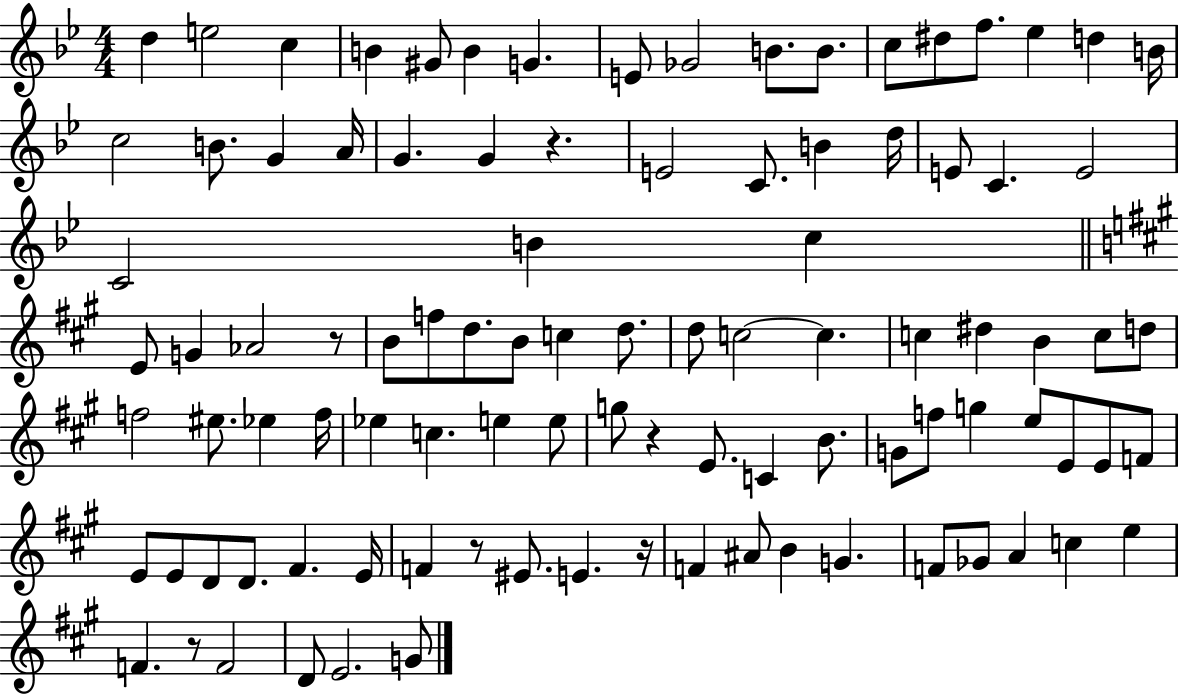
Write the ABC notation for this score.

X:1
T:
M:4/4
L:1/8
K:Bb
d2 =e4 c2 | =B2 ^G =B2 =G3 | =E _G4 =B3/2 =B3/2 | c ^d f3/2 e2 =d2 =B/2 |
c4 =B3/2 G2 A/2 | G3 G2 z3 | =E4 C3/2 =B2 d/2 | =E C3 =E4 |
C4 =B2 c2 ||
K:A
E =G2 _A4 z | B =f d3/2 B =c2 d3/2 | d =c4- =c3 | =c2 ^d2 B2 =c =d |
=f4 ^e3/2 _e2 =f/2 | _e2 =c3 =e2 =e | =g z2 E3/2 =C2 B3/2 | =G =f =g2 e E E =F |
E E D D3/2 F3 E/2 | =F2 z ^E3/2 =E3 z/2 | =F2 ^A B2 =G3 | =F _G A2 =c2 e2 |
=F3 z =F4 | D E6 =G |]